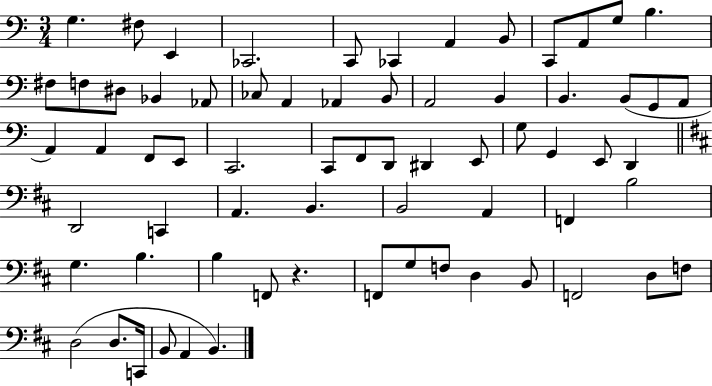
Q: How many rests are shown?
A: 1